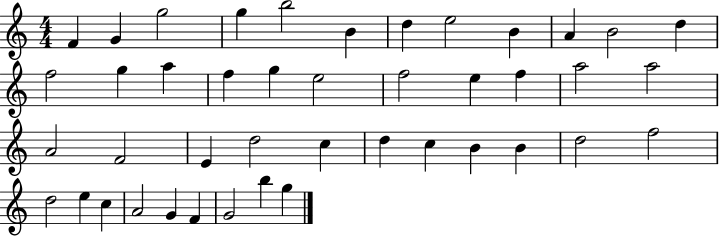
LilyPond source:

{
  \clef treble
  \numericTimeSignature
  \time 4/4
  \key c \major
  f'4 g'4 g''2 | g''4 b''2 b'4 | d''4 e''2 b'4 | a'4 b'2 d''4 | \break f''2 g''4 a''4 | f''4 g''4 e''2 | f''2 e''4 f''4 | a''2 a''2 | \break a'2 f'2 | e'4 d''2 c''4 | d''4 c''4 b'4 b'4 | d''2 f''2 | \break d''2 e''4 c''4 | a'2 g'4 f'4 | g'2 b''4 g''4 | \bar "|."
}